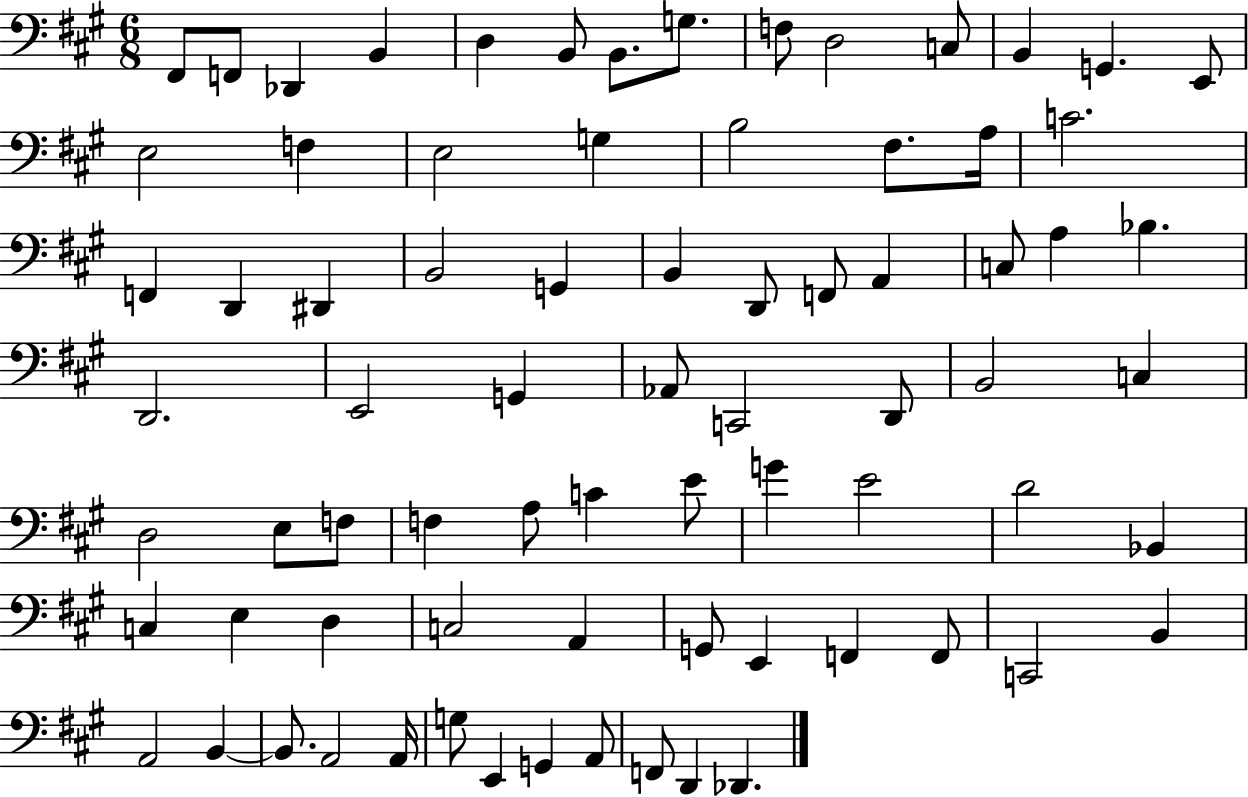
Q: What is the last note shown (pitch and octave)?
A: Db2